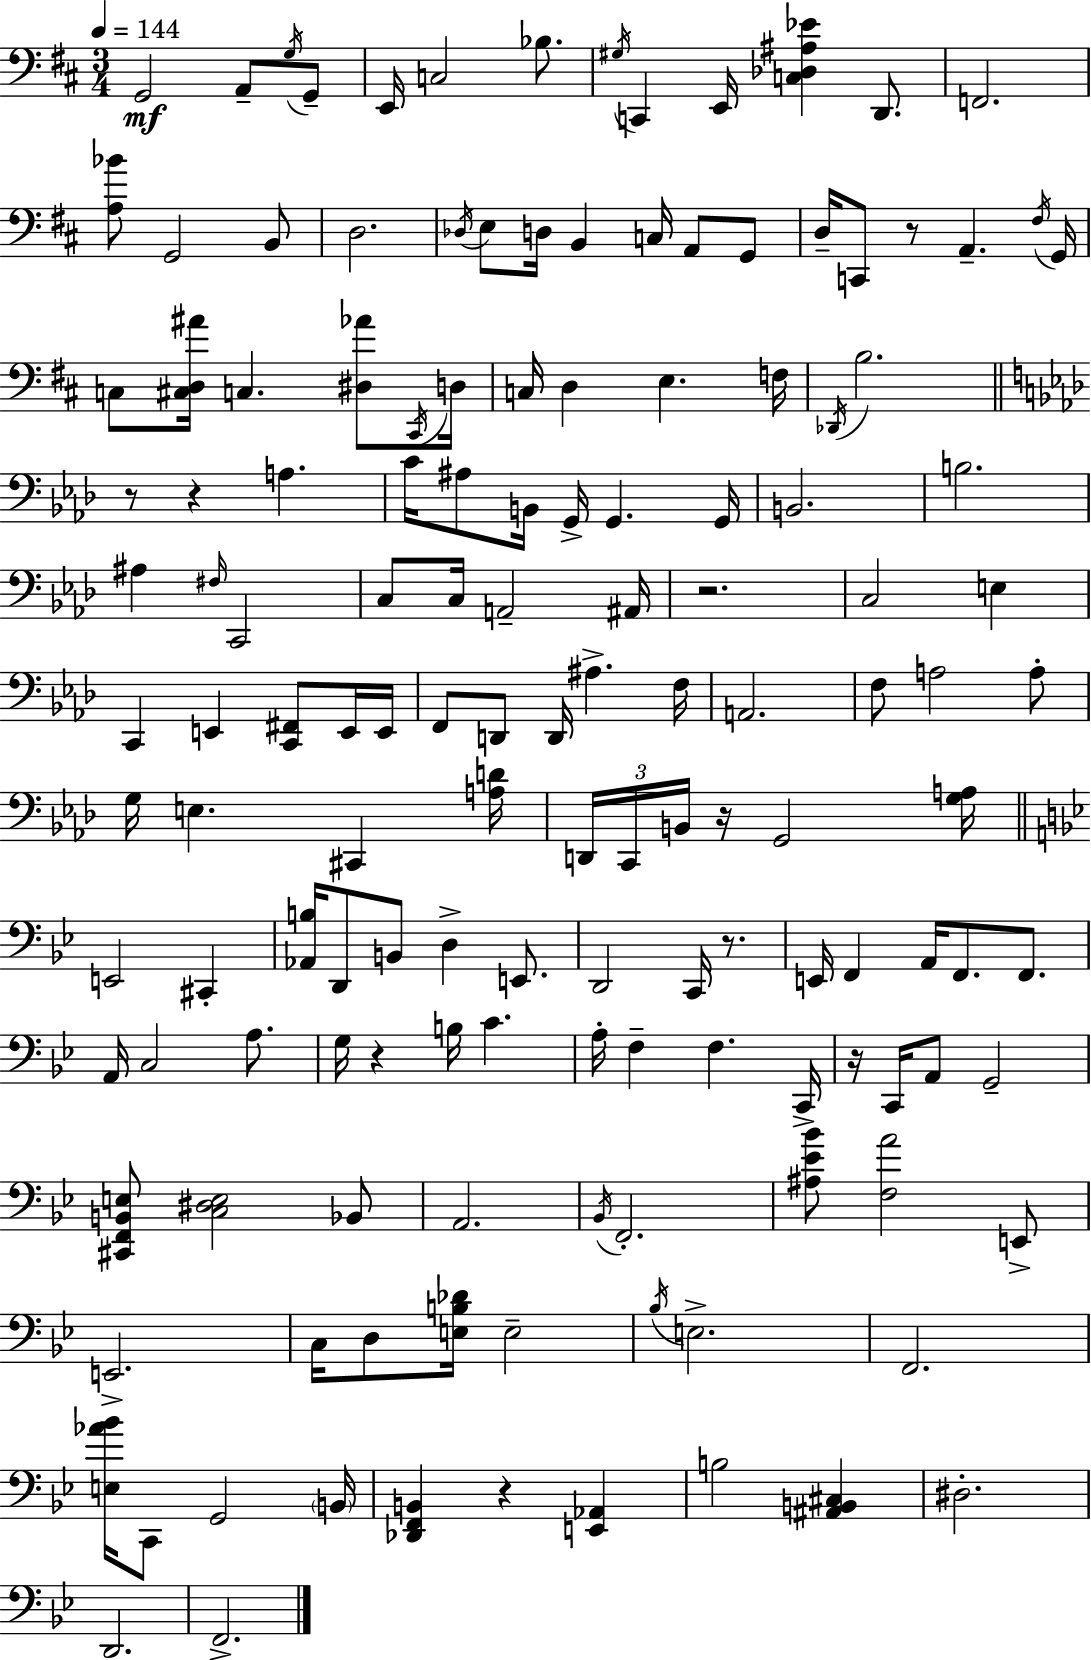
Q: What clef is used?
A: bass